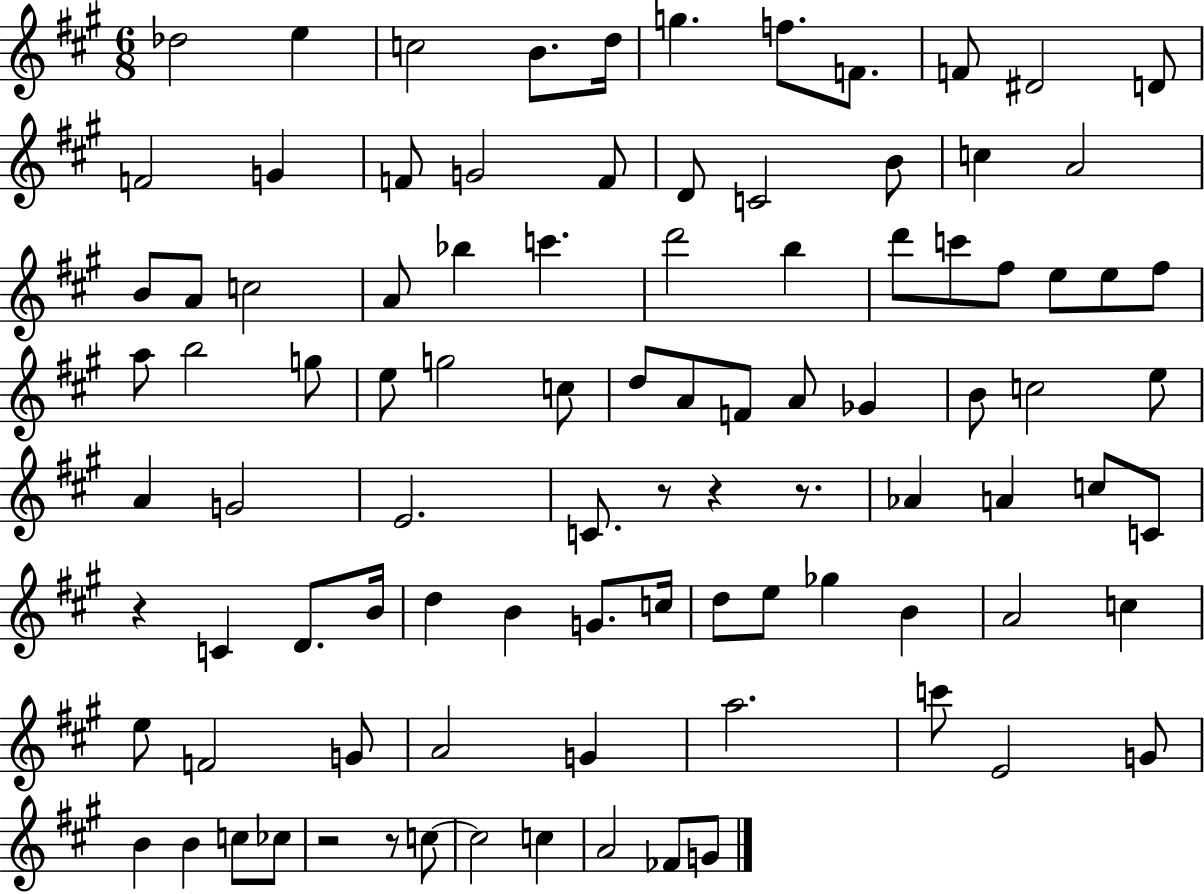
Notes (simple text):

Db5/h E5/q C5/h B4/e. D5/s G5/q. F5/e. F4/e. F4/e D#4/h D4/e F4/h G4/q F4/e G4/h F4/e D4/e C4/h B4/e C5/q A4/h B4/e A4/e C5/h A4/e Bb5/q C6/q. D6/h B5/q D6/e C6/e F#5/e E5/e E5/e F#5/e A5/e B5/h G5/e E5/e G5/h C5/e D5/e A4/e F4/e A4/e Gb4/q B4/e C5/h E5/e A4/q G4/h E4/h. C4/e. R/e R/q R/e. Ab4/q A4/q C5/e C4/e R/q C4/q D4/e. B4/s D5/q B4/q G4/e. C5/s D5/e E5/e Gb5/q B4/q A4/h C5/q E5/e F4/h G4/e A4/h G4/q A5/h. C6/e E4/h G4/e B4/q B4/q C5/e Cb5/e R/h R/e C5/e C5/h C5/q A4/h Fb4/e G4/e